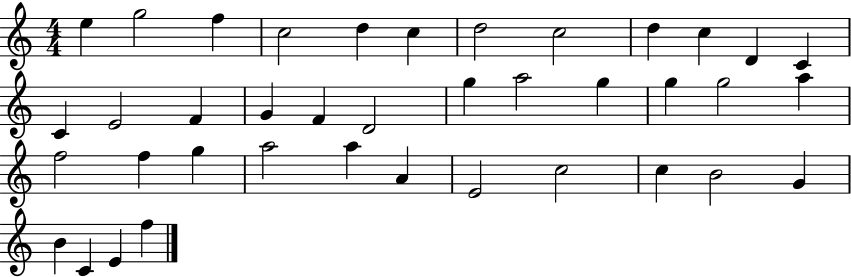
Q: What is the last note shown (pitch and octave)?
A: F5